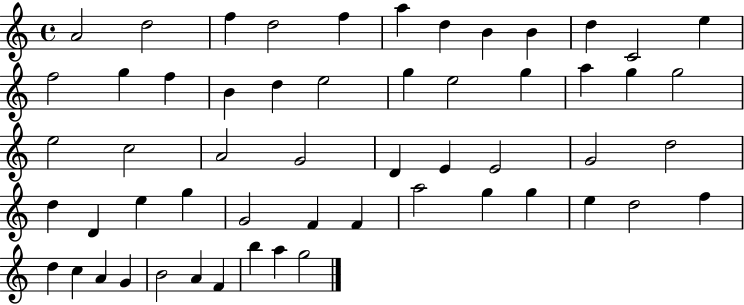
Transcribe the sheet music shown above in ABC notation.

X:1
T:
M:C
L:1/8
K:C
A4 d4 | f2 d4 f2 | a2 d2 B2 B2 | d2 C4 e2 |
f4 g2 f2 | B2 d2 e4 | g2 e4 g2 | a2 g2 g4 |
e4 c4 | A4 G4 | D2 E2 E4 | G4 d4 |
d2 D2 e2 g2 | G4 F2 F2 | a4 g2 g2 | e2 d4 f2 |
d2 c2 A2 G2 | B4 A2 F2 | b2 a2 g4 |]